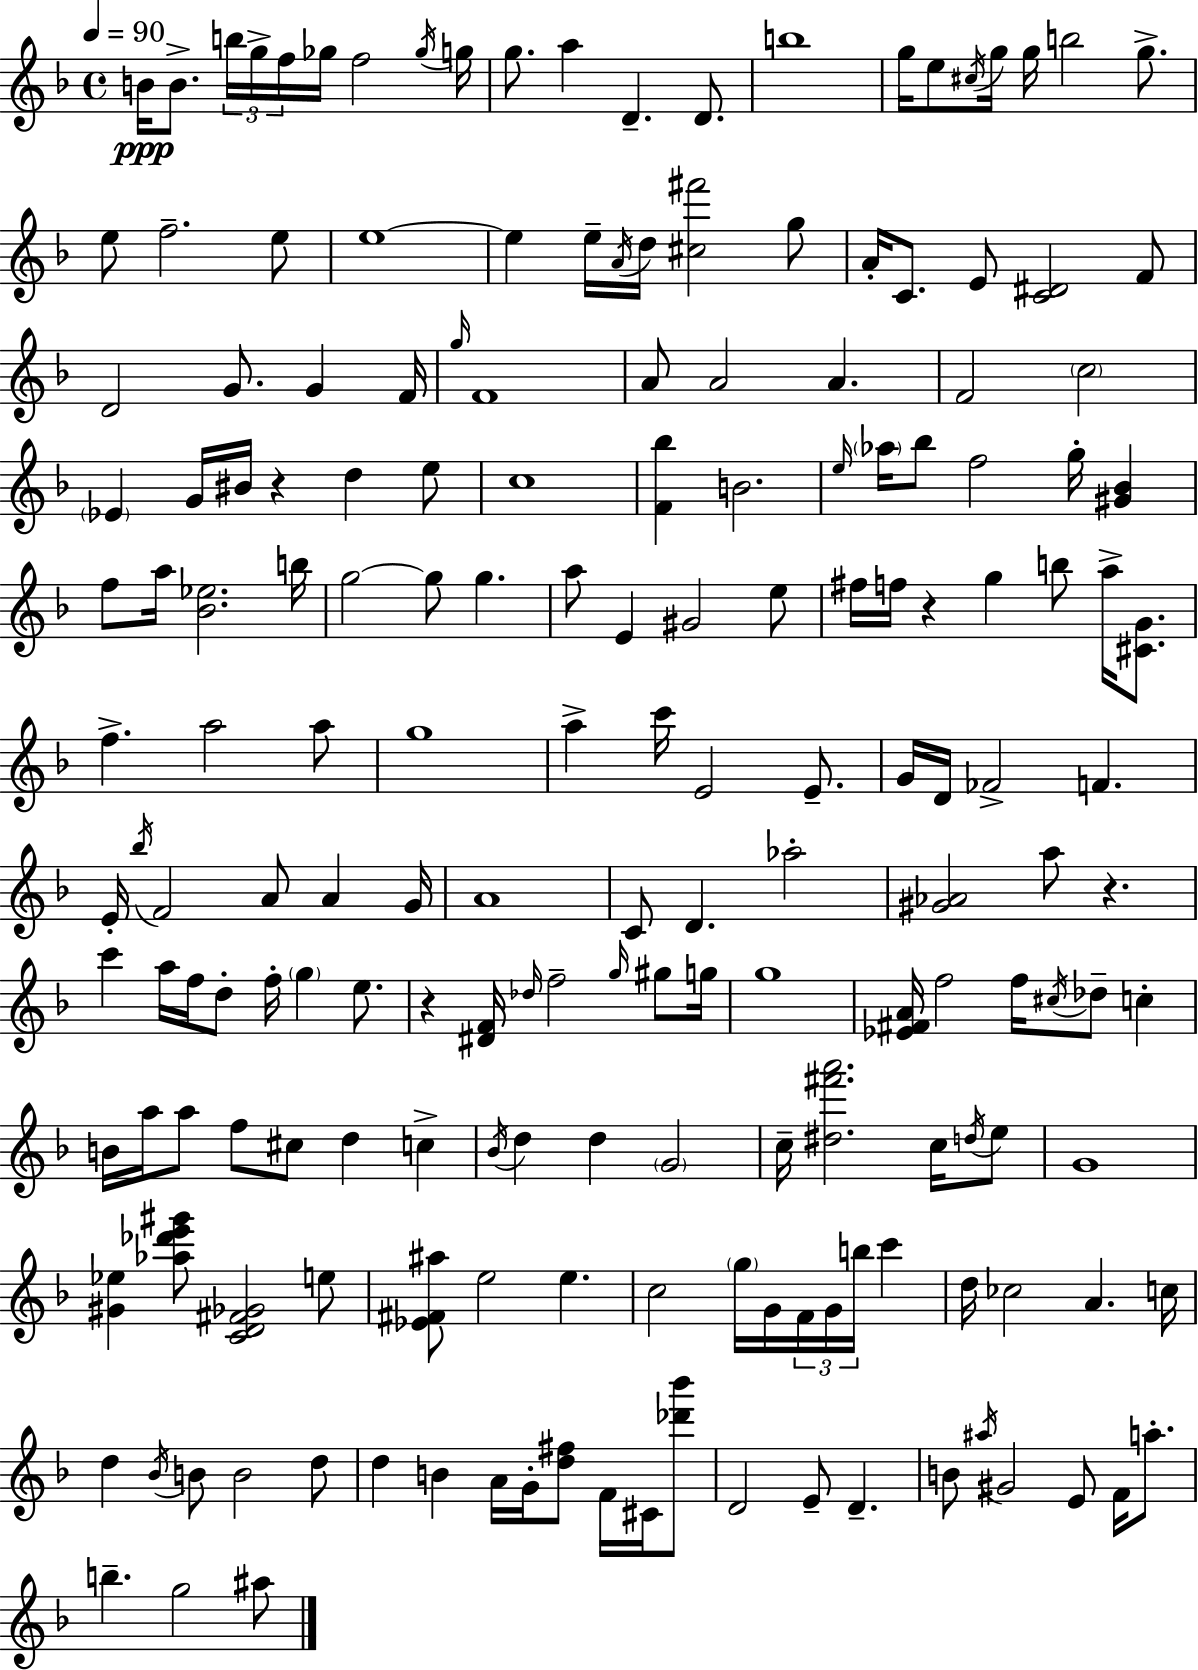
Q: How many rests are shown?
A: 4